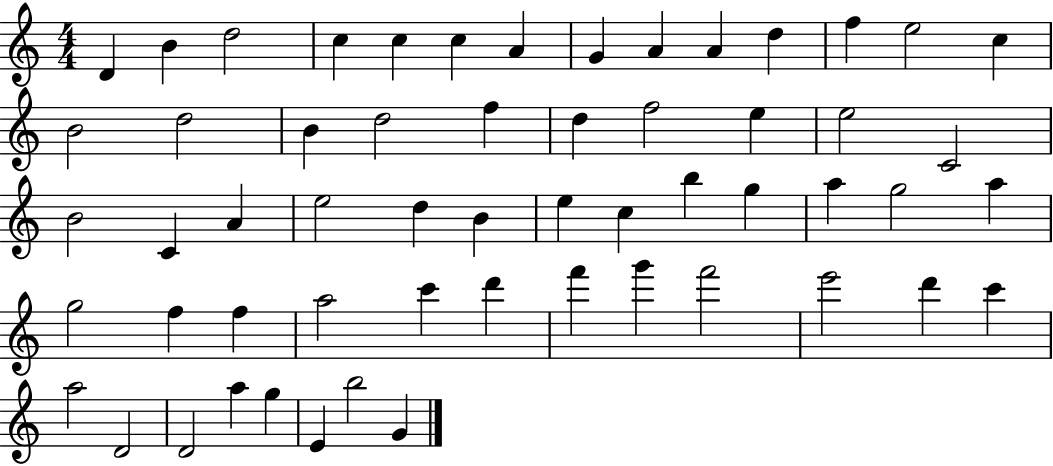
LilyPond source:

{
  \clef treble
  \numericTimeSignature
  \time 4/4
  \key c \major
  d'4 b'4 d''2 | c''4 c''4 c''4 a'4 | g'4 a'4 a'4 d''4 | f''4 e''2 c''4 | \break b'2 d''2 | b'4 d''2 f''4 | d''4 f''2 e''4 | e''2 c'2 | \break b'2 c'4 a'4 | e''2 d''4 b'4 | e''4 c''4 b''4 g''4 | a''4 g''2 a''4 | \break g''2 f''4 f''4 | a''2 c'''4 d'''4 | f'''4 g'''4 f'''2 | e'''2 d'''4 c'''4 | \break a''2 d'2 | d'2 a''4 g''4 | e'4 b''2 g'4 | \bar "|."
}